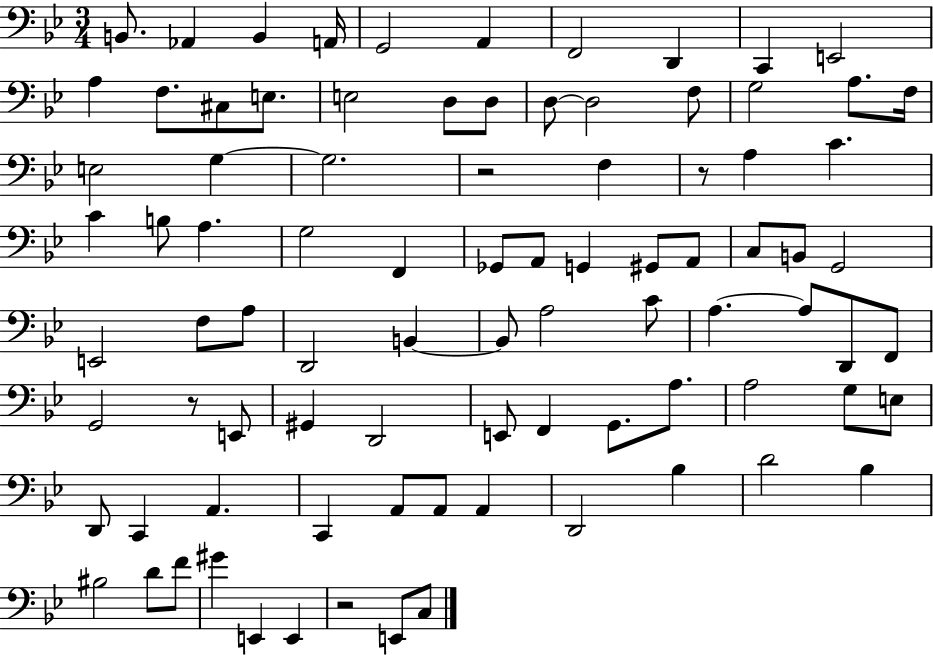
{
  \clef bass
  \numericTimeSignature
  \time 3/4
  \key bes \major
  b,8. aes,4 b,4 a,16 | g,2 a,4 | f,2 d,4 | c,4 e,2 | \break a4 f8. cis8 e8. | e2 d8 d8 | d8~ d2 f8 | g2 a8. f16 | \break e2 g4~ | g2. | r2 f4 | r8 a4 c'4. | \break c'4 b8 a4. | g2 f,4 | ges,8 a,8 g,4 gis,8 a,8 | c8 b,8 g,2 | \break e,2 f8 a8 | d,2 b,4~ | b,8 a2 c'8 | a4.~ a8 d,8 f,8 | \break g,2 r8 e,8 | gis,4 d,2 | e,8 f,4 g,8. a8. | a2 g8 e8 | \break d,8 c,4 a,4. | c,4 a,8 a,8 a,4 | d,2 bes4 | d'2 bes4 | \break bis2 d'8 f'8 | gis'4 e,4 e,4 | r2 e,8 c8 | \bar "|."
}